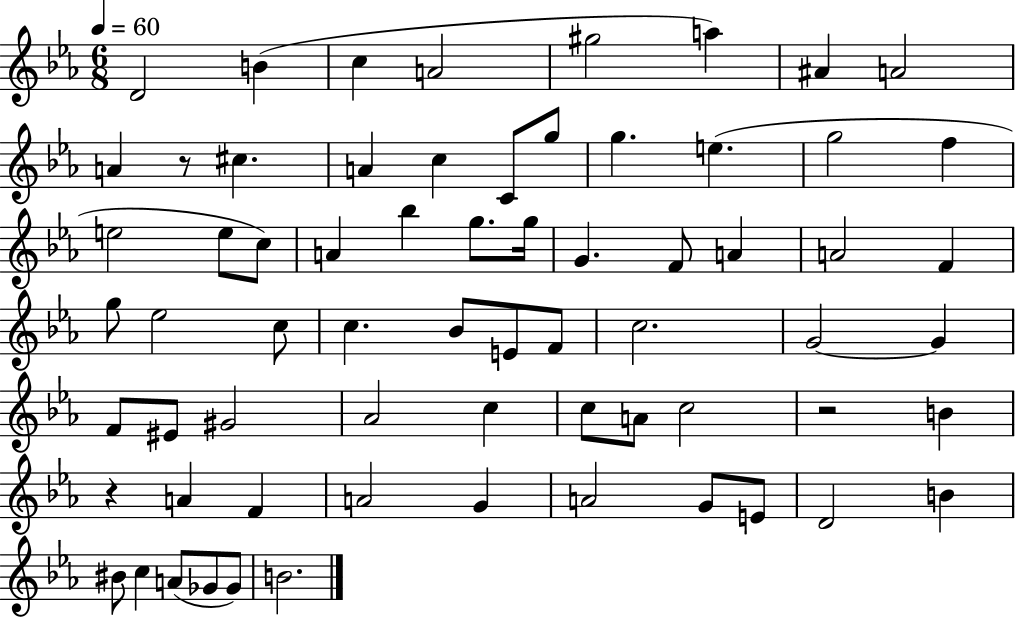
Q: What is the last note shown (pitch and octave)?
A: B4